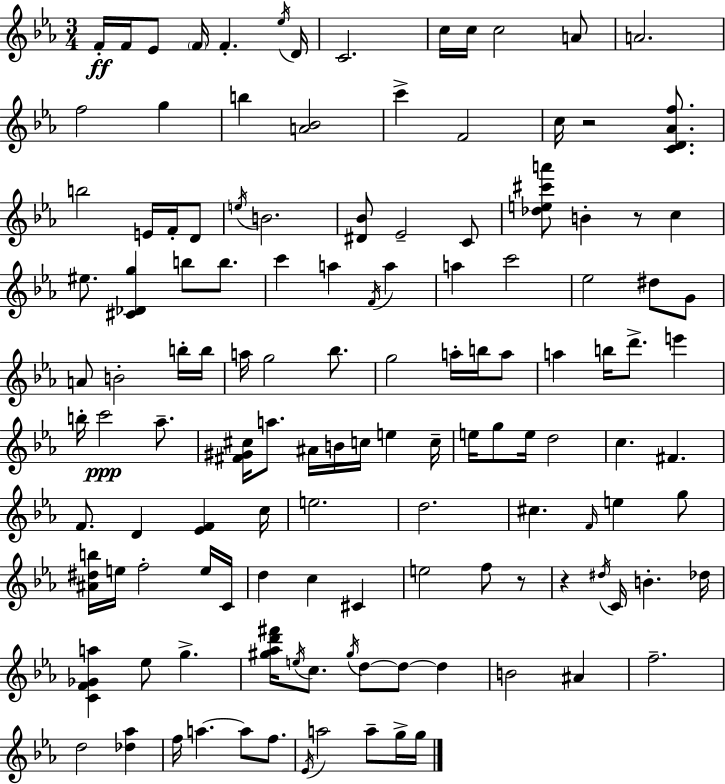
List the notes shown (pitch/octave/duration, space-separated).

F4/s F4/s Eb4/e F4/s F4/q. {Eb5/s} D4/s C4/h. C5/s C5/s C5/h A4/e A4/h. F5/h G5/q B5/q [A4,Bb4]/h C6/q F4/h C5/s R/h [C4,D4,Ab4,F5]/e. B5/h E4/s F4/s D4/e {E5/s} B4/h. [D#4,Bb4]/e Eb4/h C4/e [Db5,E5,C#6,A6]/e B4/q R/e C5/q E#5/e. [C#4,Db4,G5]/q B5/e B5/e. C6/q A5/q {F4/s} A5/q A5/q C6/h Eb5/h D#5/e G4/e A4/e B4/h B5/s B5/s A5/s G5/h Bb5/e. G5/h A5/s B5/s A5/e A5/q B5/s D6/e. E6/q B5/s C6/h Ab5/e. [F#4,G#4,C#5]/s A5/e. A#4/s B4/s C5/s E5/q C5/s E5/s G5/e E5/s D5/h C5/q. F#4/q. F4/e. D4/q [Eb4,F4]/q C5/s E5/h. D5/h. C#5/q. {F4/s} E5/q G5/e [A#4,D#5,B5]/s E5/s F5/h E5/s C4/s D5/q C5/q C#4/q E5/h F5/e R/e R/q {D#5/s} C4/s B4/q. Db5/s [C4,F4,Gb4,A5]/q Eb5/e G5/q. [G#5,Ab5,D6,F#6]/s {E5/s} C5/e. {G#5/s} D5/e D5/e D5/q B4/h A#4/q F5/h. D5/h [Db5,Ab5]/q F5/s A5/q. A5/e F5/e. {Eb4/s} A5/h A5/e G5/s G5/s